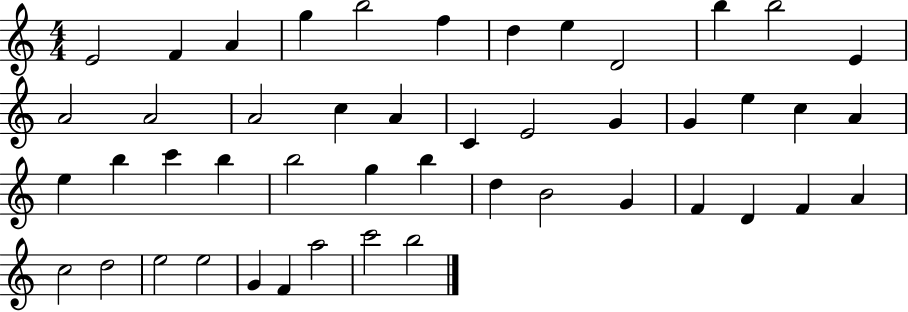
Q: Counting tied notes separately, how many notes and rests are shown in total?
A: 47